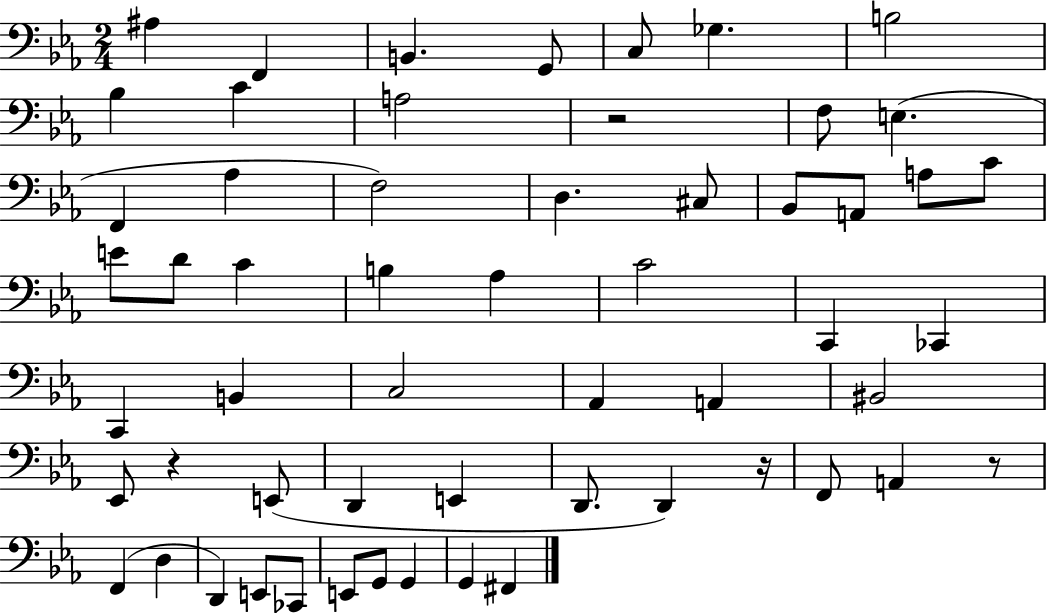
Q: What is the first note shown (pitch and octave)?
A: A#3